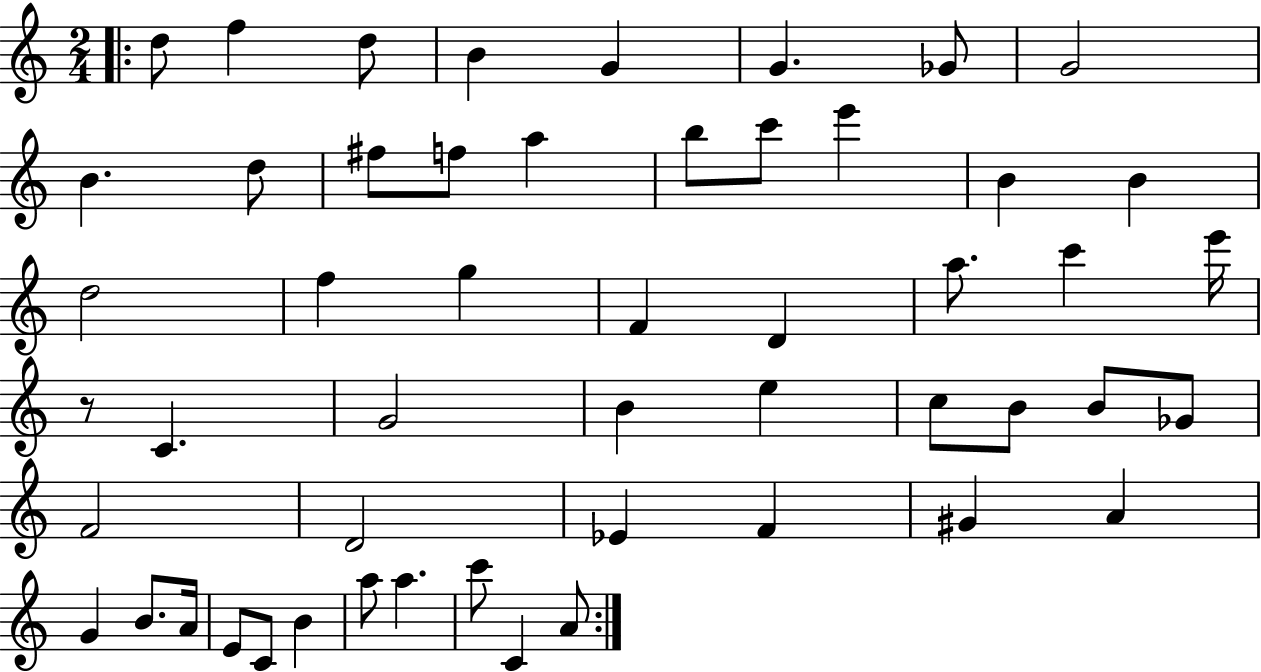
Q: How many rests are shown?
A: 1